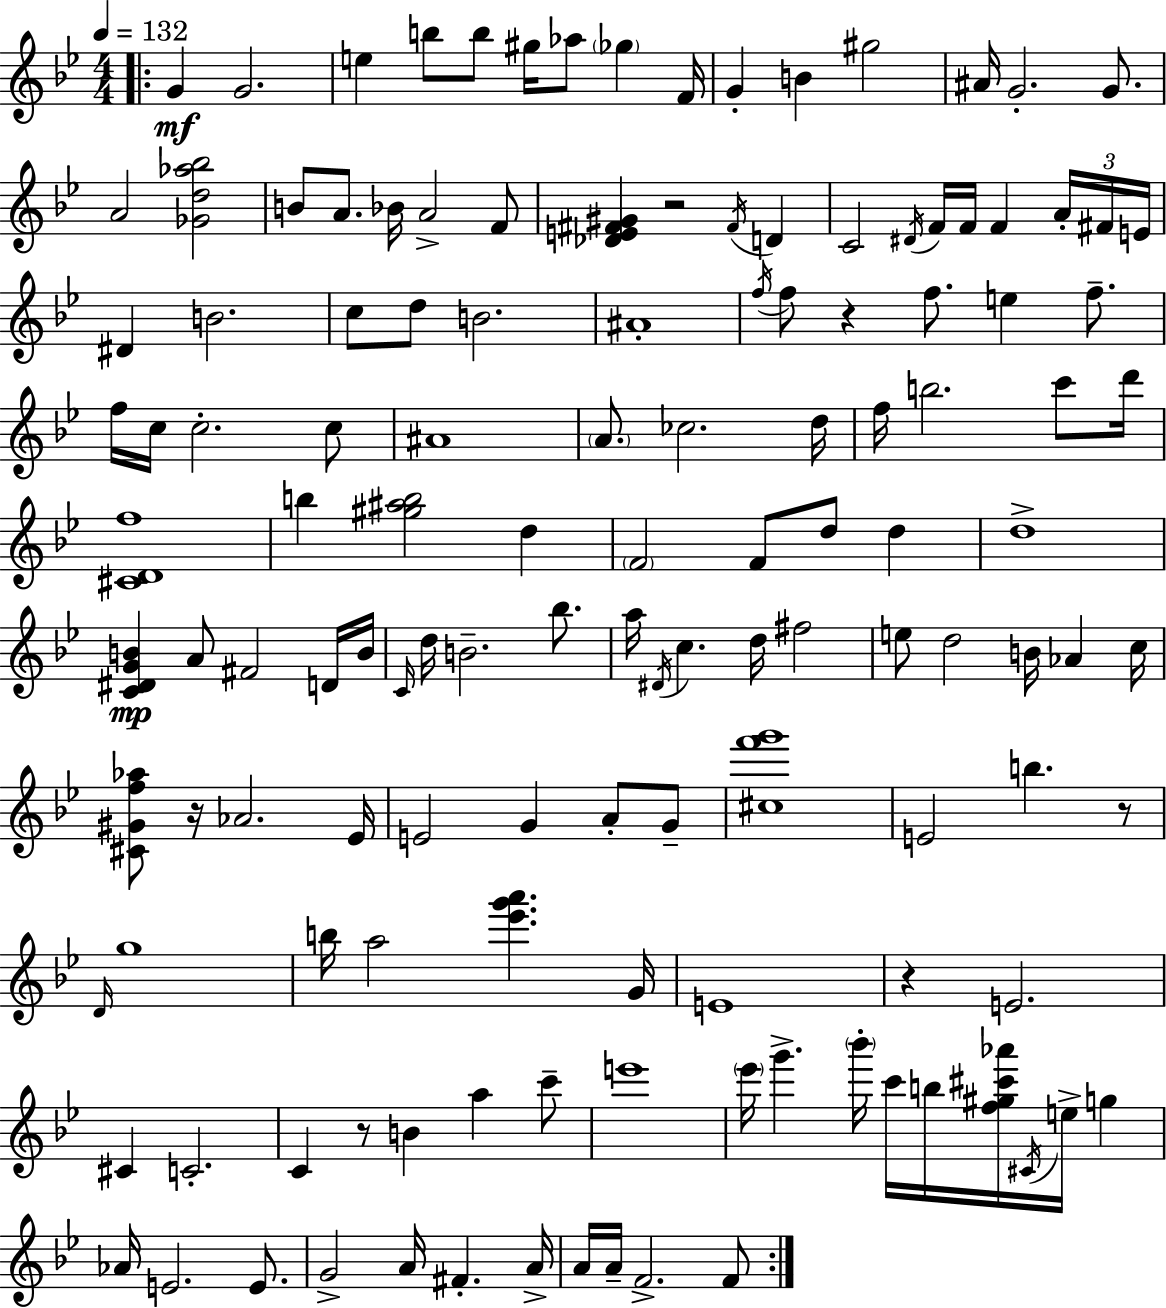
G4/q G4/h. E5/q B5/e B5/e G#5/s Ab5/e Gb5/q F4/s G4/q B4/q G#5/h A#4/s G4/h. G4/e. A4/h [Gb4,D5,Ab5,Bb5]/h B4/e A4/e. Bb4/s A4/h F4/e [Db4,E4,F#4,G#4]/q R/h {F#4/s} D4/q C4/h {D#4/s} F4/s F4/s F4/q 3(A4/s F#4/s E4/s) D#4/q B4/h. C5/e D5/e B4/h. A#4/w {F5/s} F5/e R/q F5/e. E5/q F5/e. F5/s C5/s C5/h. C5/e A#4/w A4/e. Cb5/h. D5/s F5/s B5/h. C6/e D6/s [C#4,D4,F5]/w B5/q [G#5,A#5,B5]/h D5/q F4/h F4/e D5/e D5/q D5/w [C4,D#4,G4,B4]/q A4/e F#4/h D4/s B4/s {C4/s} D5/s B4/h. Bb5/e. A5/s {D#4/s} C5/q. D5/s F#5/h E5/e D5/h B4/s Ab4/q C5/s [C#4,G#4,F5,Ab5]/e R/s Ab4/h. Eb4/s E4/h G4/q A4/e G4/e [C#5,F6,G6]/w E4/h B5/q. R/e {D4/s} G5/w B5/s A5/h [Eb6,G6,A6]/q. G4/s E4/w R/q E4/h. C#4/q C4/h. C4/q R/e B4/q A5/q C6/e E6/w Eb6/s G6/q. Bb6/s C6/s B5/s [F5,G#5,C#6,Ab6]/s {C#4/s} E5/s G5/q Ab4/s E4/h. E4/e. G4/h A4/s F#4/q. A4/s A4/s A4/s F4/h. F4/e